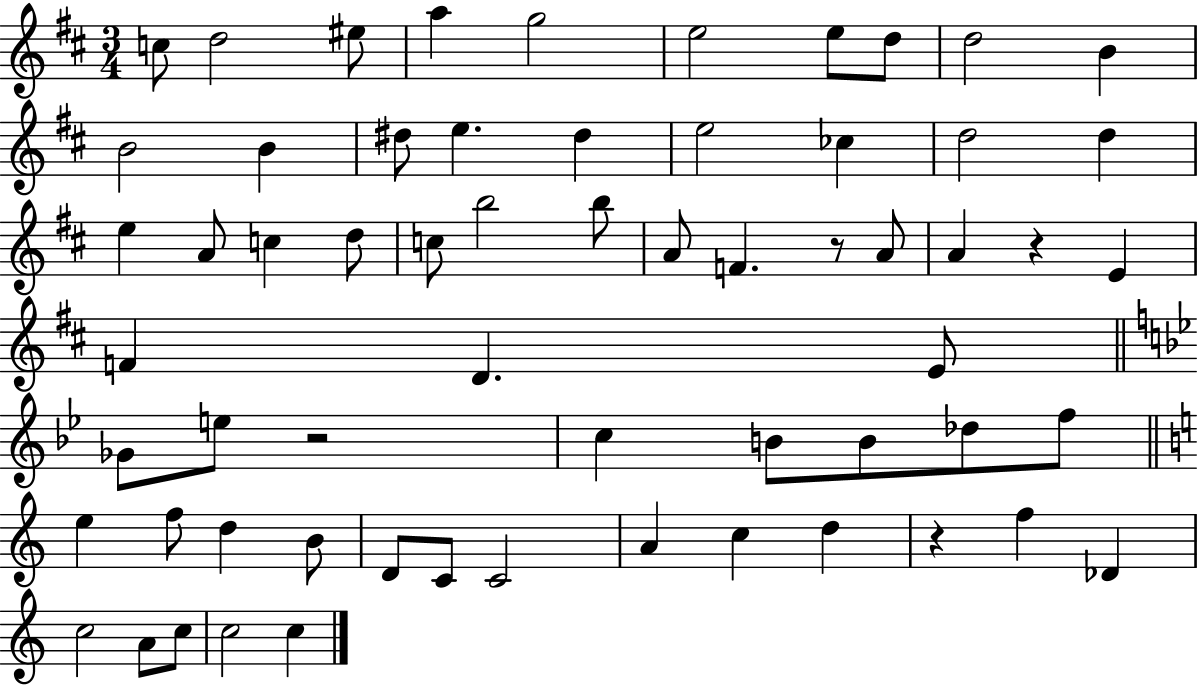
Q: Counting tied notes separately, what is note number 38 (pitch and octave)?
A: B4